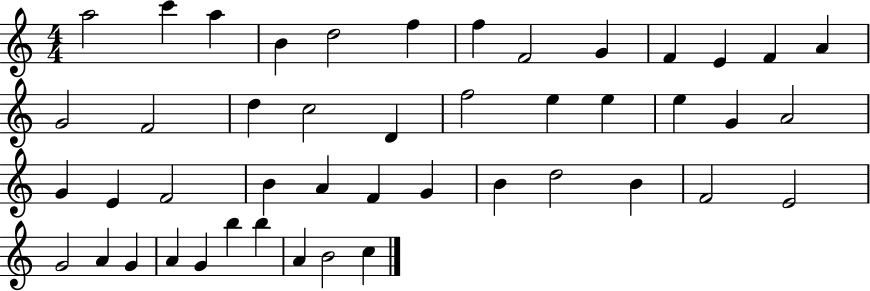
A5/h C6/q A5/q B4/q D5/h F5/q F5/q F4/h G4/q F4/q E4/q F4/q A4/q G4/h F4/h D5/q C5/h D4/q F5/h E5/q E5/q E5/q G4/q A4/h G4/q E4/q F4/h B4/q A4/q F4/q G4/q B4/q D5/h B4/q F4/h E4/h G4/h A4/q G4/q A4/q G4/q B5/q B5/q A4/q B4/h C5/q